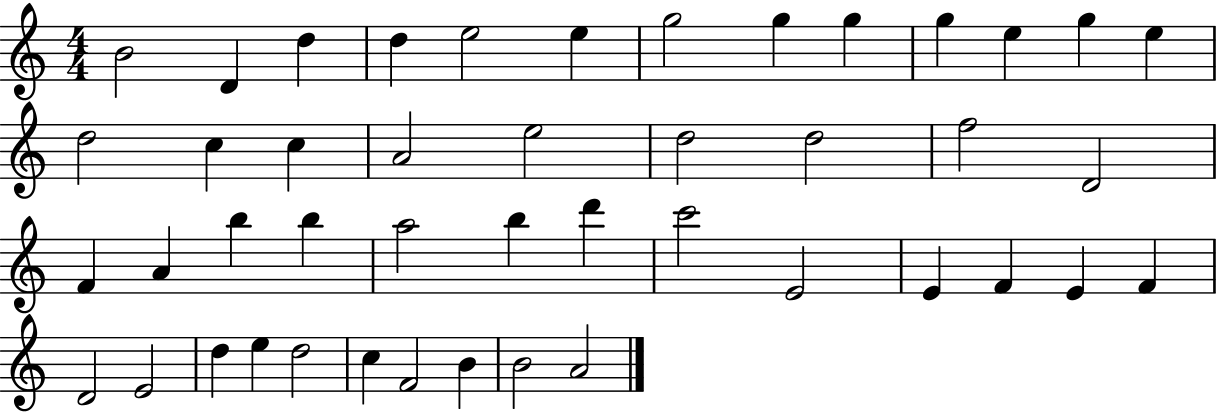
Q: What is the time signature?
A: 4/4